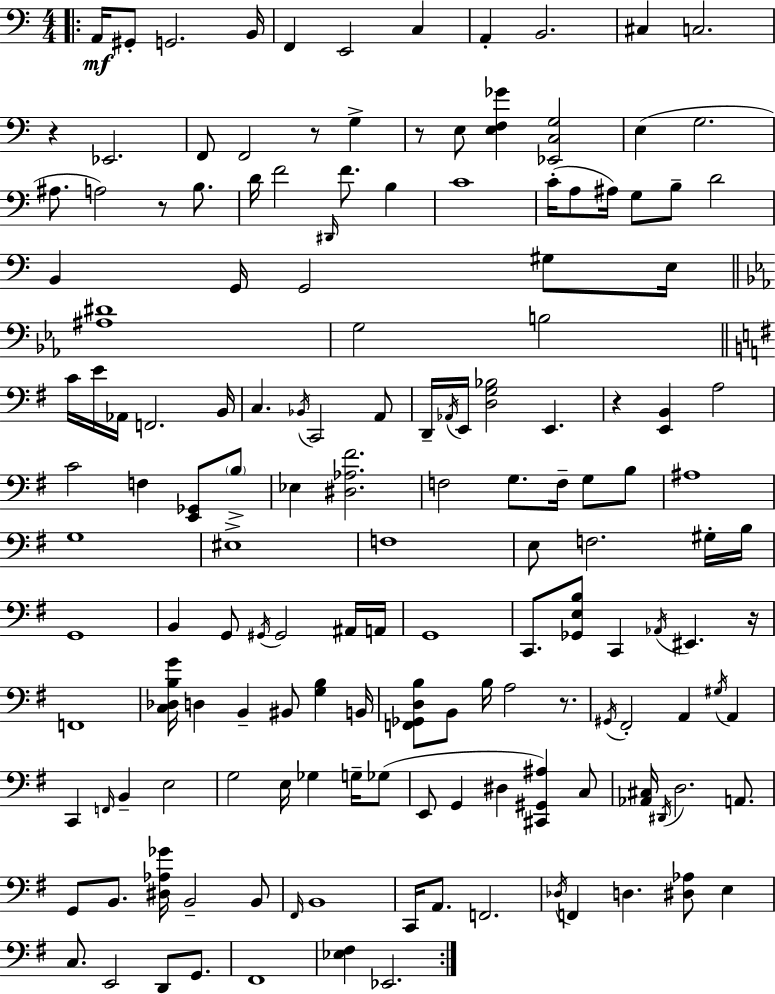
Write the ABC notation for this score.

X:1
T:
M:4/4
L:1/8
K:Am clef=bass
|: !mf!A,,/2 .^G,, =G,,6 B,,/2 | F,,2 E,,4 C,2 | .A,,2 B,,6 | ^C,2 =C,6 |
z2 _E,,6 | F,, F,,4 z !accent!G,2 | z E, [E,F,_G]2 [_E,,C,=G,]4 | (E,2 G,6 |
^A,3/2 =A,4) z B,3/2 | D/2 F4 {^D,,/2} F3/2 B,2 | C8 | (.C/2 A, ^A,/2) G, !tenuto!B, D4 |
B,,2 G,,/2 G,,4 ^G, E,/2 ||
K:Eb clef=bass
[^A,^D]8 | G,4 =B,4 ||
K:G clef=bass
C/2 E/2 _A,,/2 =F,,6 B,,/2 | C,3 {/_B,,/2} C,,4 A,, | !tenuto!D,,/2 {/_A,,/2} E,,/2 [D,G,_B,]4 E,,3 | z2 [E,,B,,]2 A,4 |
C4 =F,2 [E,,_G,,] !accent!B, | _E,2 [^D,_A,F]6 | =F,4 G,3/2 !tenuto!=F,/2 G, B, | ^A,8 |
G,8 | !accent!^E,8 | =F,8 | E, =F,6 .^G,/2 B,/2 |
G,,8 | B,,2 G,, {/^G,,/2} ^G,,4 ^A,,/2 =A,,/2 | G,,8 | C,,3/2 [_G,,E,B,] C,,2 {/_A,,/2} ^E,,3 z/2 |
=F,,8 | [C,_D,B,G]/2 =D,2 !tenuto!B,,2 ^B,, [G,=B,]2 =B,,/2 | [=F,,_G,,D,B,] B,, B,/2 A,4 z3/2 | {/^G,,/2} .F,,4 A,,2 {/^G,/2} A,,2 |
C,,2 {=F,,/2} !tenuto!B,,2 E,4 | G,4 E,/2 _G,2 !tenuto!=G,/2 (_G, | E,, G,,2 ^D,2 [^C,,^G,,^A,]2) =C, | [_A,,^C,]/2 {/^D,,/2} =D,6 =A,,3/2 |
G,, B,,3/2 [^D,_A,_G]/2 !tenuto!B,,4 B,, | {F,,/2} B,,8 | C,,/2 A,,3/2 =F,,6 | {/_D,/2} =F,,2 =D,3 [^D,_A,] E,2 |
C,3/2 E,,4 D,, G,,3/2 | F,,8 | [_E,F,]2 _E,,6 :|